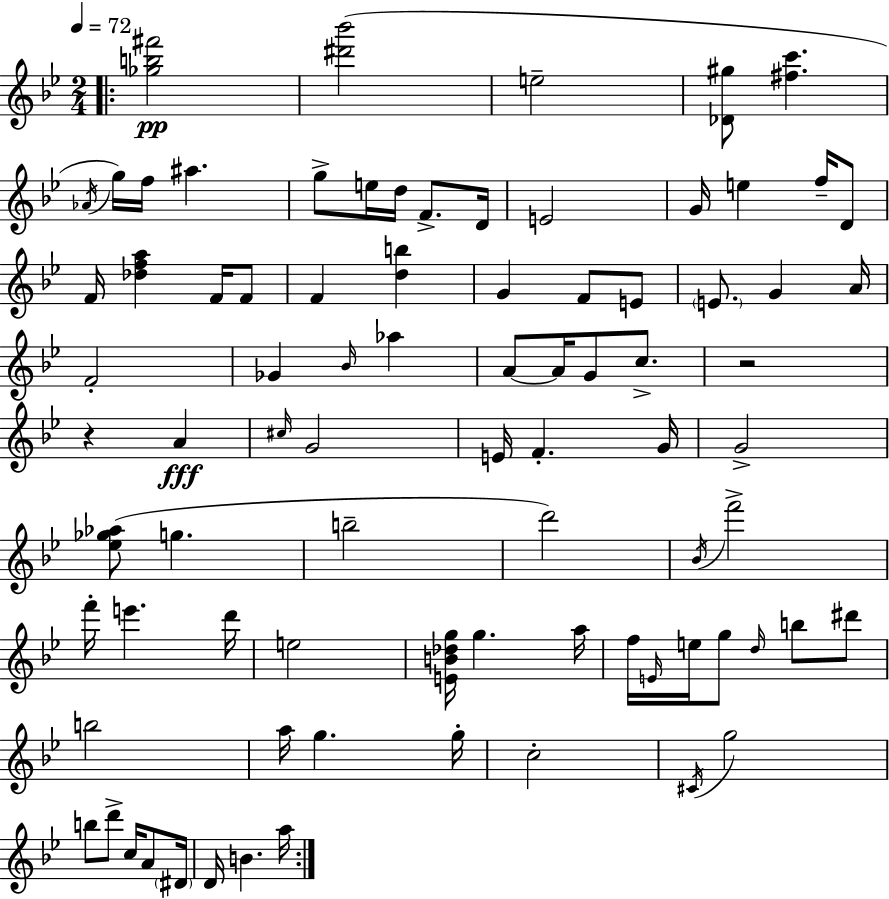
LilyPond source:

{
  \clef treble
  \numericTimeSignature
  \time 2/4
  \key g \minor
  \tempo 4 = 72
  \repeat volta 2 { \bar ".|:" <ges'' b'' fis'''>2\pp | <dis''' bes'''>2( | e''2-- | <des' gis''>8 <fis'' c'''>4. | \break \acciaccatura { aes'16 } g''16) f''16 ais''4. | g''8-> e''16 d''16 f'8.-> d'16 | e'2 | g'16 e''4 f''16-- d'8 | \break f'16 <des'' f'' a''>4 f'16 f'8 | f'4 <d'' b''>4 | g'4 f'8 e'8 | \parenthesize e'8. g'4 a'16 | \break f'2-. | ges'4 \grace { bes'16 } aes''4 | a'8~ a'16 g'8 c''8.-> | r2 | \break r4 a'4\fff | \grace { cis''16 } g'2 | e'16 f'4.-. g'16 | g'2-> | \break <ees'' ges'' aes''>8( g''4. | b''2-- | d'''2) | \acciaccatura { bes'16 } f'''2-> | \break f'''16-. e'''4. d'''16 | e''2 | <e' b' des'' g''>16 g''4. a''16 | f''16 \grace { e'16 } e''16 g''8 \grace { d''16 } b''8 dis'''8 | \break b''2 | a''16 g''4. g''16-. | c''2-. | \acciaccatura { cis'16 } g''2 | \break b''8 d'''8-> c''16 a'8 \parenthesize dis'16 | d'16 b'4. a''16 | }
}